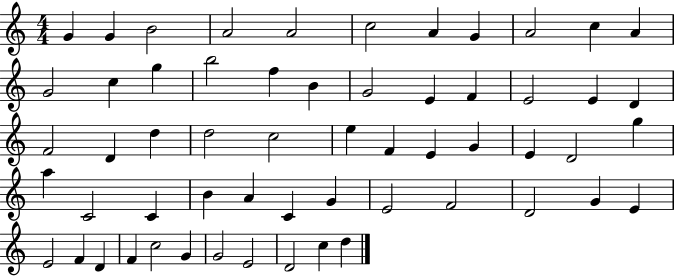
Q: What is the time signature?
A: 4/4